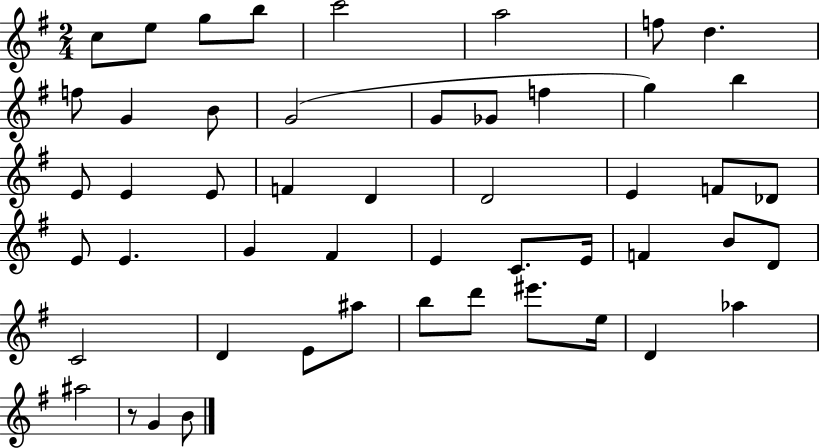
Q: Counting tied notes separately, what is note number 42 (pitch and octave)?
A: D6